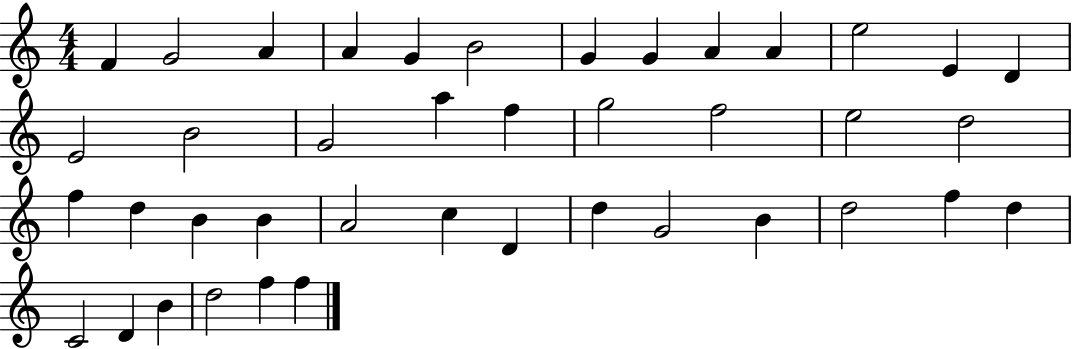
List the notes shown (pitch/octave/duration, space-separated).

F4/q G4/h A4/q A4/q G4/q B4/h G4/q G4/q A4/q A4/q E5/h E4/q D4/q E4/h B4/h G4/h A5/q F5/q G5/h F5/h E5/h D5/h F5/q D5/q B4/q B4/q A4/h C5/q D4/q D5/q G4/h B4/q D5/h F5/q D5/q C4/h D4/q B4/q D5/h F5/q F5/q